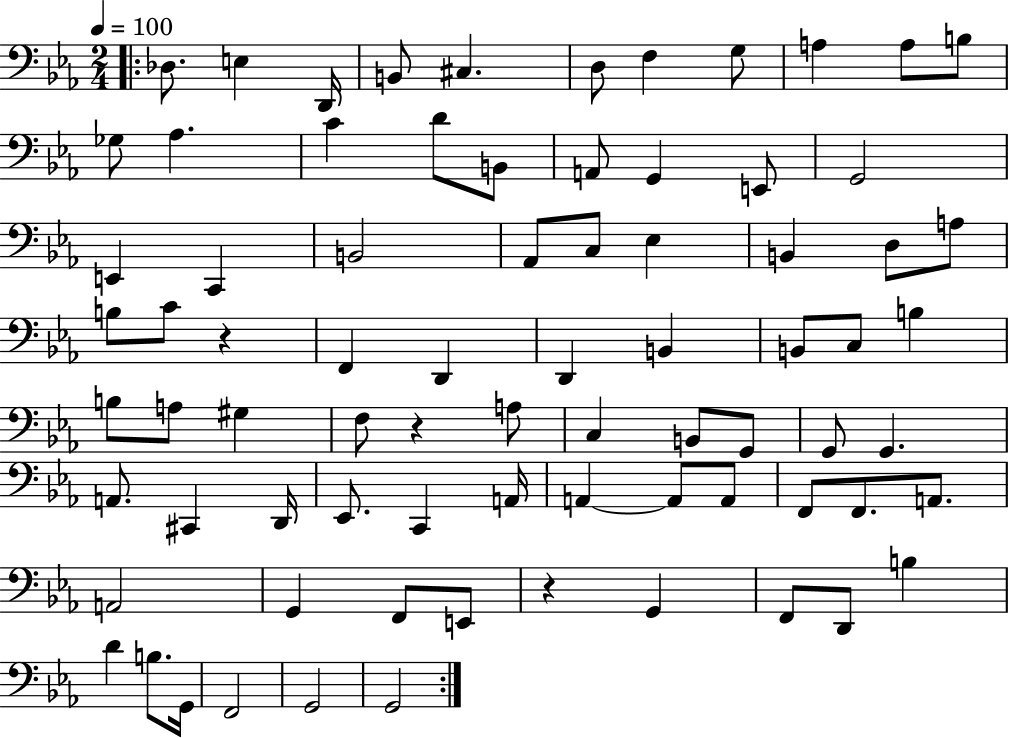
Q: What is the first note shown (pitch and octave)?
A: Db3